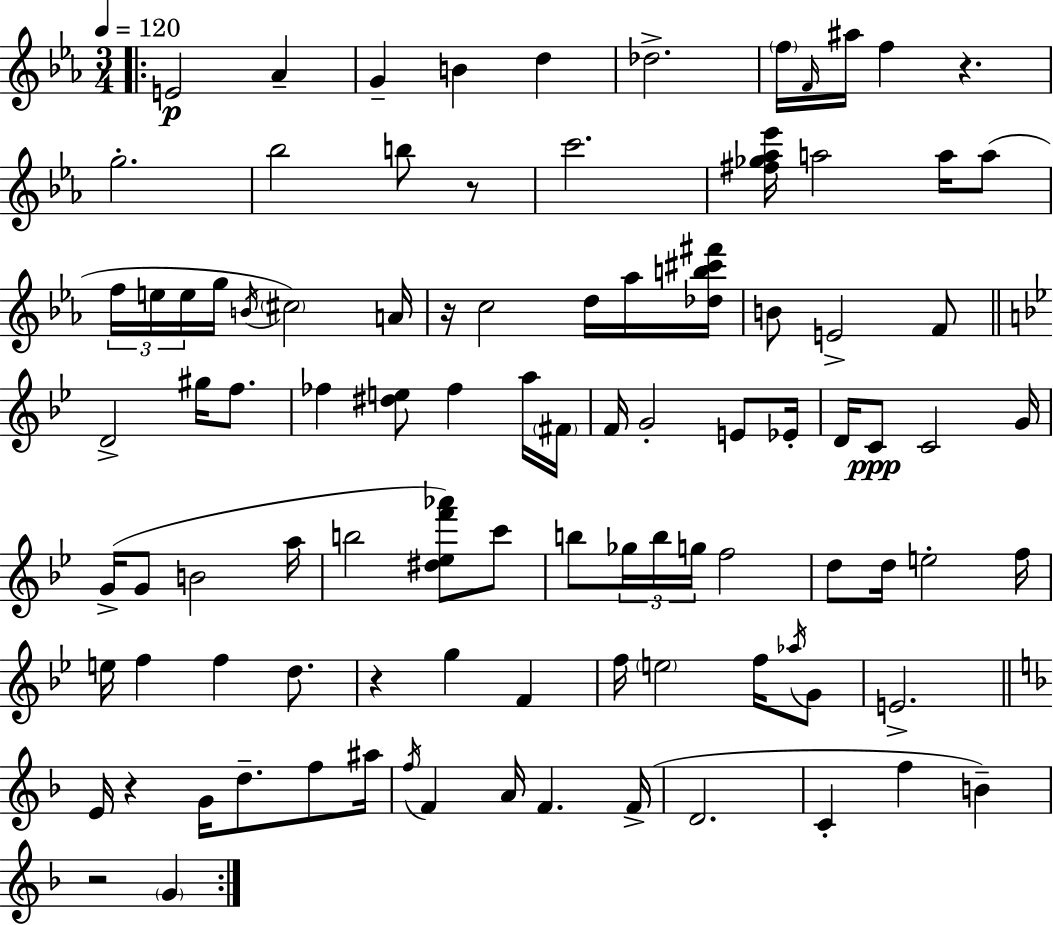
X:1
T:
M:3/4
L:1/8
Q:1/4=120
K:Eb
|: !p!=E4 !tenuto!A2 | !tenuto!G2 =B2 d2 | !accent!_d6 | f/2 {F/2} ^a/2 f2 z3 |
.g6 | b4 =b z | c'6 | [^f_gae']/2 =a4 =a/2 (=a |
(3f/2 =e/2 =e/2 g/2 {/=B/2} ^c4) =A/2 | z/2 c4 d/2 a/2 [_d=b^c'^f']/2 | =B !accent!=E4 F ||
K:Bb
!accent!D4 ^g/2 f3/2 | _f2 [^d=e] _f2 a/2 ^F/2 | F/2 .G4 =E ._E/2 | D/2 !ppp!C C4 G/2 |
(!accent!G/2 G =B4 a/2 | =b4 [^def'_a']) c' | =b (3_g/2 =b/2 =g/2 f4 | d d/2 .=e4 f/2 |
=e/2 f2 f2 d3/2 | z2 g2 F2 | f/2 =e4 f/2 {/_a/2} G | !accent!=E6 ||
K:F
E/2 z2 G/2 !tenuto!d3/2 f ^a/2 | {/f/2} F2 A/2 F3 (!accent!F/2 | D6 | .C2 f2 !tenuto!=B2) |
z4 G2 :|